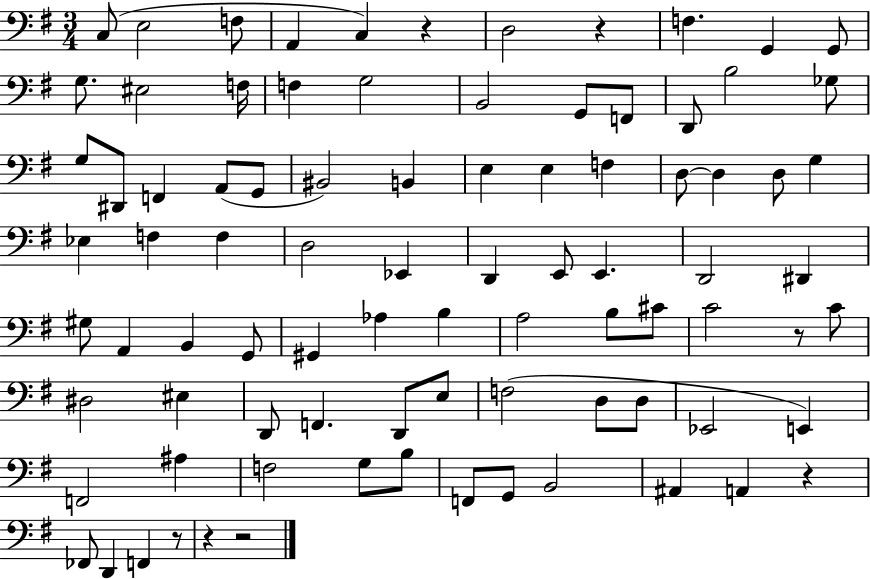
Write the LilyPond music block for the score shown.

{
  \clef bass
  \numericTimeSignature
  \time 3/4
  \key g \major
  c8( e2 f8 | a,4 c4) r4 | d2 r4 | f4. g,4 g,8 | \break g8. eis2 f16 | f4 g2 | b,2 g,8 f,8 | d,8 b2 ges8 | \break g8 dis,8 f,4 a,8( g,8 | bis,2) b,4 | e4 e4 f4 | d8~ d4 d8 g4 | \break ees4 f4 f4 | d2 ees,4 | d,4 e,8 e,4. | d,2 dis,4 | \break gis8 a,4 b,4 g,8 | gis,4 aes4 b4 | a2 b8 cis'8 | c'2 r8 c'8 | \break dis2 eis4 | d,8 f,4. d,8 e8 | f2( d8 d8 | ees,2 e,4) | \break f,2 ais4 | f2 g8 b8 | f,8 g,8 b,2 | ais,4 a,4 r4 | \break fes,8 d,4 f,4 r8 | r4 r2 | \bar "|."
}